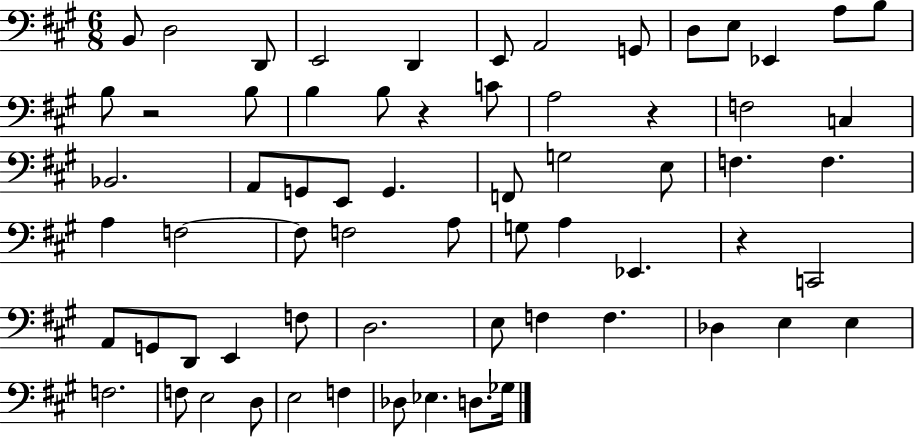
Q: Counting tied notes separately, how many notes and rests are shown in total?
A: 66